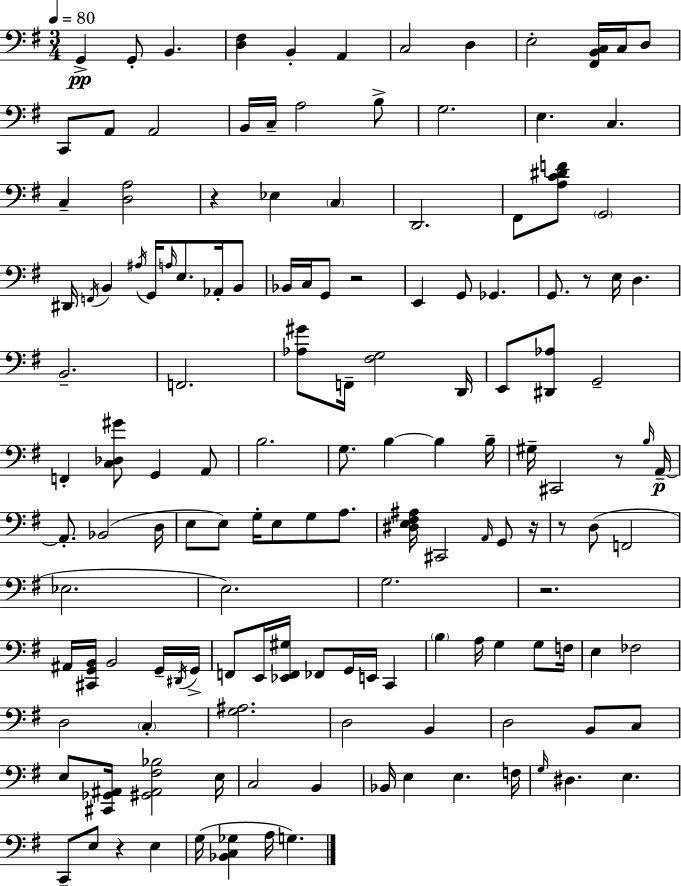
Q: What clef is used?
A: bass